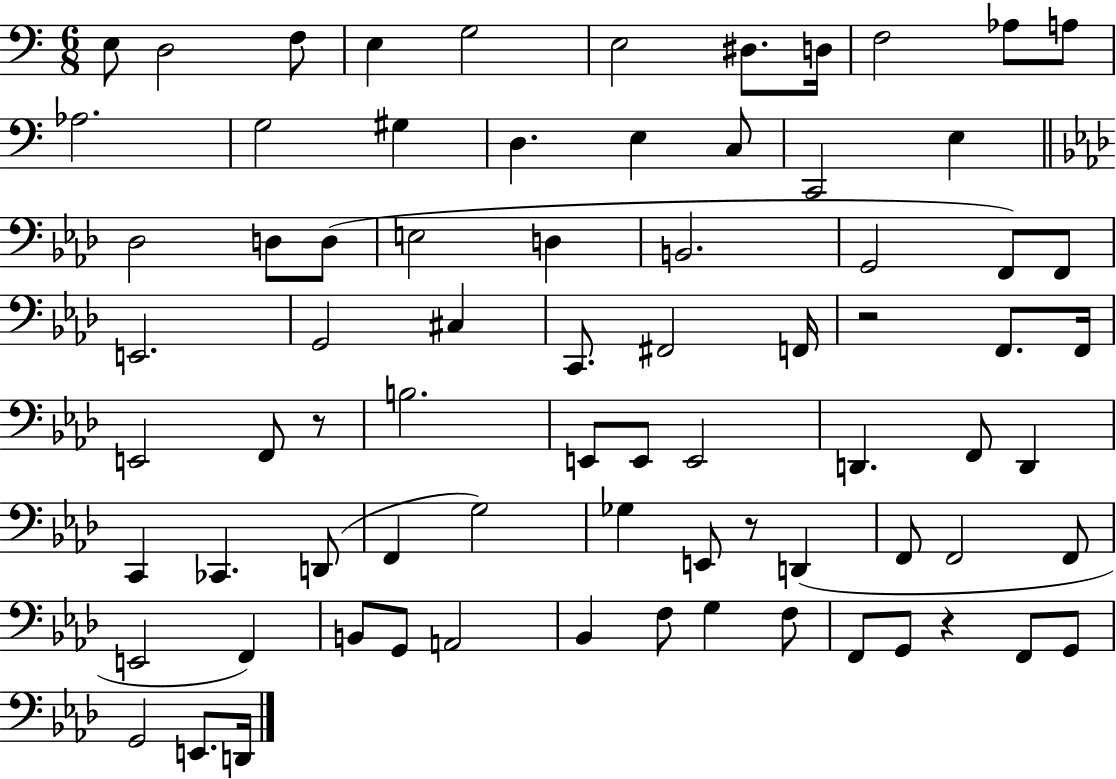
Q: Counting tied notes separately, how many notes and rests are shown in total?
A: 76